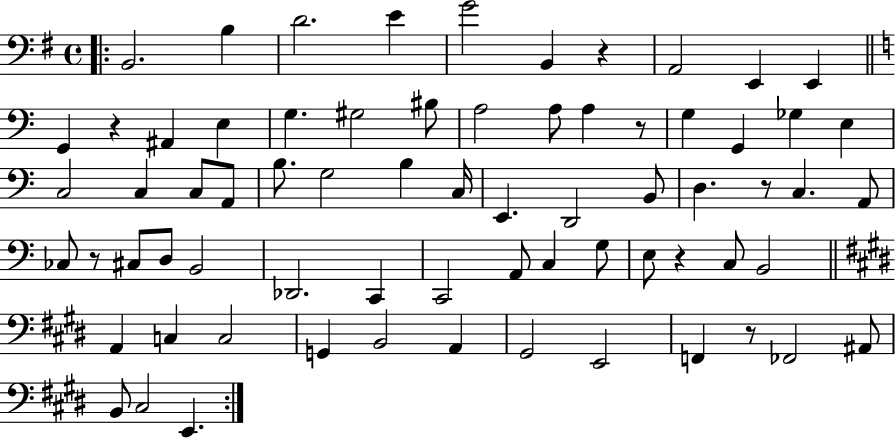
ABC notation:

X:1
T:
M:C
L:1/8
K:G clef=bass
|: B,,6 B,2 | D6 E2 | G4 B,,2 z2 | A,,4 E,,2 E,,2 ||
K:C clef=bass
G,,2 z2 ^A,,2 E,2 | G,3 ^G,4 ^B, | A,4 A, A,2 z | G,2 G,,2 _G,2 E,2 |
C,4 C,2 C, A,, | B,3/2 G,4 B,2 C,/2 | E,,3 D,,4 B,, | D,3 z C,3 A,, |
_C, z ^C, D, B,,4 | _D,,6 C,,2 | C,,4 A,, C,2 G, | E, z2 C, B,,4 ||
K:E clef=bass
A,,2 =C,2 =C,4 | =G,,2 B,,4 A,,2 | G,,4 E,,4 | =F,,2 z _F,,4 ^A,, |
B,, C,4 E,,3 :|